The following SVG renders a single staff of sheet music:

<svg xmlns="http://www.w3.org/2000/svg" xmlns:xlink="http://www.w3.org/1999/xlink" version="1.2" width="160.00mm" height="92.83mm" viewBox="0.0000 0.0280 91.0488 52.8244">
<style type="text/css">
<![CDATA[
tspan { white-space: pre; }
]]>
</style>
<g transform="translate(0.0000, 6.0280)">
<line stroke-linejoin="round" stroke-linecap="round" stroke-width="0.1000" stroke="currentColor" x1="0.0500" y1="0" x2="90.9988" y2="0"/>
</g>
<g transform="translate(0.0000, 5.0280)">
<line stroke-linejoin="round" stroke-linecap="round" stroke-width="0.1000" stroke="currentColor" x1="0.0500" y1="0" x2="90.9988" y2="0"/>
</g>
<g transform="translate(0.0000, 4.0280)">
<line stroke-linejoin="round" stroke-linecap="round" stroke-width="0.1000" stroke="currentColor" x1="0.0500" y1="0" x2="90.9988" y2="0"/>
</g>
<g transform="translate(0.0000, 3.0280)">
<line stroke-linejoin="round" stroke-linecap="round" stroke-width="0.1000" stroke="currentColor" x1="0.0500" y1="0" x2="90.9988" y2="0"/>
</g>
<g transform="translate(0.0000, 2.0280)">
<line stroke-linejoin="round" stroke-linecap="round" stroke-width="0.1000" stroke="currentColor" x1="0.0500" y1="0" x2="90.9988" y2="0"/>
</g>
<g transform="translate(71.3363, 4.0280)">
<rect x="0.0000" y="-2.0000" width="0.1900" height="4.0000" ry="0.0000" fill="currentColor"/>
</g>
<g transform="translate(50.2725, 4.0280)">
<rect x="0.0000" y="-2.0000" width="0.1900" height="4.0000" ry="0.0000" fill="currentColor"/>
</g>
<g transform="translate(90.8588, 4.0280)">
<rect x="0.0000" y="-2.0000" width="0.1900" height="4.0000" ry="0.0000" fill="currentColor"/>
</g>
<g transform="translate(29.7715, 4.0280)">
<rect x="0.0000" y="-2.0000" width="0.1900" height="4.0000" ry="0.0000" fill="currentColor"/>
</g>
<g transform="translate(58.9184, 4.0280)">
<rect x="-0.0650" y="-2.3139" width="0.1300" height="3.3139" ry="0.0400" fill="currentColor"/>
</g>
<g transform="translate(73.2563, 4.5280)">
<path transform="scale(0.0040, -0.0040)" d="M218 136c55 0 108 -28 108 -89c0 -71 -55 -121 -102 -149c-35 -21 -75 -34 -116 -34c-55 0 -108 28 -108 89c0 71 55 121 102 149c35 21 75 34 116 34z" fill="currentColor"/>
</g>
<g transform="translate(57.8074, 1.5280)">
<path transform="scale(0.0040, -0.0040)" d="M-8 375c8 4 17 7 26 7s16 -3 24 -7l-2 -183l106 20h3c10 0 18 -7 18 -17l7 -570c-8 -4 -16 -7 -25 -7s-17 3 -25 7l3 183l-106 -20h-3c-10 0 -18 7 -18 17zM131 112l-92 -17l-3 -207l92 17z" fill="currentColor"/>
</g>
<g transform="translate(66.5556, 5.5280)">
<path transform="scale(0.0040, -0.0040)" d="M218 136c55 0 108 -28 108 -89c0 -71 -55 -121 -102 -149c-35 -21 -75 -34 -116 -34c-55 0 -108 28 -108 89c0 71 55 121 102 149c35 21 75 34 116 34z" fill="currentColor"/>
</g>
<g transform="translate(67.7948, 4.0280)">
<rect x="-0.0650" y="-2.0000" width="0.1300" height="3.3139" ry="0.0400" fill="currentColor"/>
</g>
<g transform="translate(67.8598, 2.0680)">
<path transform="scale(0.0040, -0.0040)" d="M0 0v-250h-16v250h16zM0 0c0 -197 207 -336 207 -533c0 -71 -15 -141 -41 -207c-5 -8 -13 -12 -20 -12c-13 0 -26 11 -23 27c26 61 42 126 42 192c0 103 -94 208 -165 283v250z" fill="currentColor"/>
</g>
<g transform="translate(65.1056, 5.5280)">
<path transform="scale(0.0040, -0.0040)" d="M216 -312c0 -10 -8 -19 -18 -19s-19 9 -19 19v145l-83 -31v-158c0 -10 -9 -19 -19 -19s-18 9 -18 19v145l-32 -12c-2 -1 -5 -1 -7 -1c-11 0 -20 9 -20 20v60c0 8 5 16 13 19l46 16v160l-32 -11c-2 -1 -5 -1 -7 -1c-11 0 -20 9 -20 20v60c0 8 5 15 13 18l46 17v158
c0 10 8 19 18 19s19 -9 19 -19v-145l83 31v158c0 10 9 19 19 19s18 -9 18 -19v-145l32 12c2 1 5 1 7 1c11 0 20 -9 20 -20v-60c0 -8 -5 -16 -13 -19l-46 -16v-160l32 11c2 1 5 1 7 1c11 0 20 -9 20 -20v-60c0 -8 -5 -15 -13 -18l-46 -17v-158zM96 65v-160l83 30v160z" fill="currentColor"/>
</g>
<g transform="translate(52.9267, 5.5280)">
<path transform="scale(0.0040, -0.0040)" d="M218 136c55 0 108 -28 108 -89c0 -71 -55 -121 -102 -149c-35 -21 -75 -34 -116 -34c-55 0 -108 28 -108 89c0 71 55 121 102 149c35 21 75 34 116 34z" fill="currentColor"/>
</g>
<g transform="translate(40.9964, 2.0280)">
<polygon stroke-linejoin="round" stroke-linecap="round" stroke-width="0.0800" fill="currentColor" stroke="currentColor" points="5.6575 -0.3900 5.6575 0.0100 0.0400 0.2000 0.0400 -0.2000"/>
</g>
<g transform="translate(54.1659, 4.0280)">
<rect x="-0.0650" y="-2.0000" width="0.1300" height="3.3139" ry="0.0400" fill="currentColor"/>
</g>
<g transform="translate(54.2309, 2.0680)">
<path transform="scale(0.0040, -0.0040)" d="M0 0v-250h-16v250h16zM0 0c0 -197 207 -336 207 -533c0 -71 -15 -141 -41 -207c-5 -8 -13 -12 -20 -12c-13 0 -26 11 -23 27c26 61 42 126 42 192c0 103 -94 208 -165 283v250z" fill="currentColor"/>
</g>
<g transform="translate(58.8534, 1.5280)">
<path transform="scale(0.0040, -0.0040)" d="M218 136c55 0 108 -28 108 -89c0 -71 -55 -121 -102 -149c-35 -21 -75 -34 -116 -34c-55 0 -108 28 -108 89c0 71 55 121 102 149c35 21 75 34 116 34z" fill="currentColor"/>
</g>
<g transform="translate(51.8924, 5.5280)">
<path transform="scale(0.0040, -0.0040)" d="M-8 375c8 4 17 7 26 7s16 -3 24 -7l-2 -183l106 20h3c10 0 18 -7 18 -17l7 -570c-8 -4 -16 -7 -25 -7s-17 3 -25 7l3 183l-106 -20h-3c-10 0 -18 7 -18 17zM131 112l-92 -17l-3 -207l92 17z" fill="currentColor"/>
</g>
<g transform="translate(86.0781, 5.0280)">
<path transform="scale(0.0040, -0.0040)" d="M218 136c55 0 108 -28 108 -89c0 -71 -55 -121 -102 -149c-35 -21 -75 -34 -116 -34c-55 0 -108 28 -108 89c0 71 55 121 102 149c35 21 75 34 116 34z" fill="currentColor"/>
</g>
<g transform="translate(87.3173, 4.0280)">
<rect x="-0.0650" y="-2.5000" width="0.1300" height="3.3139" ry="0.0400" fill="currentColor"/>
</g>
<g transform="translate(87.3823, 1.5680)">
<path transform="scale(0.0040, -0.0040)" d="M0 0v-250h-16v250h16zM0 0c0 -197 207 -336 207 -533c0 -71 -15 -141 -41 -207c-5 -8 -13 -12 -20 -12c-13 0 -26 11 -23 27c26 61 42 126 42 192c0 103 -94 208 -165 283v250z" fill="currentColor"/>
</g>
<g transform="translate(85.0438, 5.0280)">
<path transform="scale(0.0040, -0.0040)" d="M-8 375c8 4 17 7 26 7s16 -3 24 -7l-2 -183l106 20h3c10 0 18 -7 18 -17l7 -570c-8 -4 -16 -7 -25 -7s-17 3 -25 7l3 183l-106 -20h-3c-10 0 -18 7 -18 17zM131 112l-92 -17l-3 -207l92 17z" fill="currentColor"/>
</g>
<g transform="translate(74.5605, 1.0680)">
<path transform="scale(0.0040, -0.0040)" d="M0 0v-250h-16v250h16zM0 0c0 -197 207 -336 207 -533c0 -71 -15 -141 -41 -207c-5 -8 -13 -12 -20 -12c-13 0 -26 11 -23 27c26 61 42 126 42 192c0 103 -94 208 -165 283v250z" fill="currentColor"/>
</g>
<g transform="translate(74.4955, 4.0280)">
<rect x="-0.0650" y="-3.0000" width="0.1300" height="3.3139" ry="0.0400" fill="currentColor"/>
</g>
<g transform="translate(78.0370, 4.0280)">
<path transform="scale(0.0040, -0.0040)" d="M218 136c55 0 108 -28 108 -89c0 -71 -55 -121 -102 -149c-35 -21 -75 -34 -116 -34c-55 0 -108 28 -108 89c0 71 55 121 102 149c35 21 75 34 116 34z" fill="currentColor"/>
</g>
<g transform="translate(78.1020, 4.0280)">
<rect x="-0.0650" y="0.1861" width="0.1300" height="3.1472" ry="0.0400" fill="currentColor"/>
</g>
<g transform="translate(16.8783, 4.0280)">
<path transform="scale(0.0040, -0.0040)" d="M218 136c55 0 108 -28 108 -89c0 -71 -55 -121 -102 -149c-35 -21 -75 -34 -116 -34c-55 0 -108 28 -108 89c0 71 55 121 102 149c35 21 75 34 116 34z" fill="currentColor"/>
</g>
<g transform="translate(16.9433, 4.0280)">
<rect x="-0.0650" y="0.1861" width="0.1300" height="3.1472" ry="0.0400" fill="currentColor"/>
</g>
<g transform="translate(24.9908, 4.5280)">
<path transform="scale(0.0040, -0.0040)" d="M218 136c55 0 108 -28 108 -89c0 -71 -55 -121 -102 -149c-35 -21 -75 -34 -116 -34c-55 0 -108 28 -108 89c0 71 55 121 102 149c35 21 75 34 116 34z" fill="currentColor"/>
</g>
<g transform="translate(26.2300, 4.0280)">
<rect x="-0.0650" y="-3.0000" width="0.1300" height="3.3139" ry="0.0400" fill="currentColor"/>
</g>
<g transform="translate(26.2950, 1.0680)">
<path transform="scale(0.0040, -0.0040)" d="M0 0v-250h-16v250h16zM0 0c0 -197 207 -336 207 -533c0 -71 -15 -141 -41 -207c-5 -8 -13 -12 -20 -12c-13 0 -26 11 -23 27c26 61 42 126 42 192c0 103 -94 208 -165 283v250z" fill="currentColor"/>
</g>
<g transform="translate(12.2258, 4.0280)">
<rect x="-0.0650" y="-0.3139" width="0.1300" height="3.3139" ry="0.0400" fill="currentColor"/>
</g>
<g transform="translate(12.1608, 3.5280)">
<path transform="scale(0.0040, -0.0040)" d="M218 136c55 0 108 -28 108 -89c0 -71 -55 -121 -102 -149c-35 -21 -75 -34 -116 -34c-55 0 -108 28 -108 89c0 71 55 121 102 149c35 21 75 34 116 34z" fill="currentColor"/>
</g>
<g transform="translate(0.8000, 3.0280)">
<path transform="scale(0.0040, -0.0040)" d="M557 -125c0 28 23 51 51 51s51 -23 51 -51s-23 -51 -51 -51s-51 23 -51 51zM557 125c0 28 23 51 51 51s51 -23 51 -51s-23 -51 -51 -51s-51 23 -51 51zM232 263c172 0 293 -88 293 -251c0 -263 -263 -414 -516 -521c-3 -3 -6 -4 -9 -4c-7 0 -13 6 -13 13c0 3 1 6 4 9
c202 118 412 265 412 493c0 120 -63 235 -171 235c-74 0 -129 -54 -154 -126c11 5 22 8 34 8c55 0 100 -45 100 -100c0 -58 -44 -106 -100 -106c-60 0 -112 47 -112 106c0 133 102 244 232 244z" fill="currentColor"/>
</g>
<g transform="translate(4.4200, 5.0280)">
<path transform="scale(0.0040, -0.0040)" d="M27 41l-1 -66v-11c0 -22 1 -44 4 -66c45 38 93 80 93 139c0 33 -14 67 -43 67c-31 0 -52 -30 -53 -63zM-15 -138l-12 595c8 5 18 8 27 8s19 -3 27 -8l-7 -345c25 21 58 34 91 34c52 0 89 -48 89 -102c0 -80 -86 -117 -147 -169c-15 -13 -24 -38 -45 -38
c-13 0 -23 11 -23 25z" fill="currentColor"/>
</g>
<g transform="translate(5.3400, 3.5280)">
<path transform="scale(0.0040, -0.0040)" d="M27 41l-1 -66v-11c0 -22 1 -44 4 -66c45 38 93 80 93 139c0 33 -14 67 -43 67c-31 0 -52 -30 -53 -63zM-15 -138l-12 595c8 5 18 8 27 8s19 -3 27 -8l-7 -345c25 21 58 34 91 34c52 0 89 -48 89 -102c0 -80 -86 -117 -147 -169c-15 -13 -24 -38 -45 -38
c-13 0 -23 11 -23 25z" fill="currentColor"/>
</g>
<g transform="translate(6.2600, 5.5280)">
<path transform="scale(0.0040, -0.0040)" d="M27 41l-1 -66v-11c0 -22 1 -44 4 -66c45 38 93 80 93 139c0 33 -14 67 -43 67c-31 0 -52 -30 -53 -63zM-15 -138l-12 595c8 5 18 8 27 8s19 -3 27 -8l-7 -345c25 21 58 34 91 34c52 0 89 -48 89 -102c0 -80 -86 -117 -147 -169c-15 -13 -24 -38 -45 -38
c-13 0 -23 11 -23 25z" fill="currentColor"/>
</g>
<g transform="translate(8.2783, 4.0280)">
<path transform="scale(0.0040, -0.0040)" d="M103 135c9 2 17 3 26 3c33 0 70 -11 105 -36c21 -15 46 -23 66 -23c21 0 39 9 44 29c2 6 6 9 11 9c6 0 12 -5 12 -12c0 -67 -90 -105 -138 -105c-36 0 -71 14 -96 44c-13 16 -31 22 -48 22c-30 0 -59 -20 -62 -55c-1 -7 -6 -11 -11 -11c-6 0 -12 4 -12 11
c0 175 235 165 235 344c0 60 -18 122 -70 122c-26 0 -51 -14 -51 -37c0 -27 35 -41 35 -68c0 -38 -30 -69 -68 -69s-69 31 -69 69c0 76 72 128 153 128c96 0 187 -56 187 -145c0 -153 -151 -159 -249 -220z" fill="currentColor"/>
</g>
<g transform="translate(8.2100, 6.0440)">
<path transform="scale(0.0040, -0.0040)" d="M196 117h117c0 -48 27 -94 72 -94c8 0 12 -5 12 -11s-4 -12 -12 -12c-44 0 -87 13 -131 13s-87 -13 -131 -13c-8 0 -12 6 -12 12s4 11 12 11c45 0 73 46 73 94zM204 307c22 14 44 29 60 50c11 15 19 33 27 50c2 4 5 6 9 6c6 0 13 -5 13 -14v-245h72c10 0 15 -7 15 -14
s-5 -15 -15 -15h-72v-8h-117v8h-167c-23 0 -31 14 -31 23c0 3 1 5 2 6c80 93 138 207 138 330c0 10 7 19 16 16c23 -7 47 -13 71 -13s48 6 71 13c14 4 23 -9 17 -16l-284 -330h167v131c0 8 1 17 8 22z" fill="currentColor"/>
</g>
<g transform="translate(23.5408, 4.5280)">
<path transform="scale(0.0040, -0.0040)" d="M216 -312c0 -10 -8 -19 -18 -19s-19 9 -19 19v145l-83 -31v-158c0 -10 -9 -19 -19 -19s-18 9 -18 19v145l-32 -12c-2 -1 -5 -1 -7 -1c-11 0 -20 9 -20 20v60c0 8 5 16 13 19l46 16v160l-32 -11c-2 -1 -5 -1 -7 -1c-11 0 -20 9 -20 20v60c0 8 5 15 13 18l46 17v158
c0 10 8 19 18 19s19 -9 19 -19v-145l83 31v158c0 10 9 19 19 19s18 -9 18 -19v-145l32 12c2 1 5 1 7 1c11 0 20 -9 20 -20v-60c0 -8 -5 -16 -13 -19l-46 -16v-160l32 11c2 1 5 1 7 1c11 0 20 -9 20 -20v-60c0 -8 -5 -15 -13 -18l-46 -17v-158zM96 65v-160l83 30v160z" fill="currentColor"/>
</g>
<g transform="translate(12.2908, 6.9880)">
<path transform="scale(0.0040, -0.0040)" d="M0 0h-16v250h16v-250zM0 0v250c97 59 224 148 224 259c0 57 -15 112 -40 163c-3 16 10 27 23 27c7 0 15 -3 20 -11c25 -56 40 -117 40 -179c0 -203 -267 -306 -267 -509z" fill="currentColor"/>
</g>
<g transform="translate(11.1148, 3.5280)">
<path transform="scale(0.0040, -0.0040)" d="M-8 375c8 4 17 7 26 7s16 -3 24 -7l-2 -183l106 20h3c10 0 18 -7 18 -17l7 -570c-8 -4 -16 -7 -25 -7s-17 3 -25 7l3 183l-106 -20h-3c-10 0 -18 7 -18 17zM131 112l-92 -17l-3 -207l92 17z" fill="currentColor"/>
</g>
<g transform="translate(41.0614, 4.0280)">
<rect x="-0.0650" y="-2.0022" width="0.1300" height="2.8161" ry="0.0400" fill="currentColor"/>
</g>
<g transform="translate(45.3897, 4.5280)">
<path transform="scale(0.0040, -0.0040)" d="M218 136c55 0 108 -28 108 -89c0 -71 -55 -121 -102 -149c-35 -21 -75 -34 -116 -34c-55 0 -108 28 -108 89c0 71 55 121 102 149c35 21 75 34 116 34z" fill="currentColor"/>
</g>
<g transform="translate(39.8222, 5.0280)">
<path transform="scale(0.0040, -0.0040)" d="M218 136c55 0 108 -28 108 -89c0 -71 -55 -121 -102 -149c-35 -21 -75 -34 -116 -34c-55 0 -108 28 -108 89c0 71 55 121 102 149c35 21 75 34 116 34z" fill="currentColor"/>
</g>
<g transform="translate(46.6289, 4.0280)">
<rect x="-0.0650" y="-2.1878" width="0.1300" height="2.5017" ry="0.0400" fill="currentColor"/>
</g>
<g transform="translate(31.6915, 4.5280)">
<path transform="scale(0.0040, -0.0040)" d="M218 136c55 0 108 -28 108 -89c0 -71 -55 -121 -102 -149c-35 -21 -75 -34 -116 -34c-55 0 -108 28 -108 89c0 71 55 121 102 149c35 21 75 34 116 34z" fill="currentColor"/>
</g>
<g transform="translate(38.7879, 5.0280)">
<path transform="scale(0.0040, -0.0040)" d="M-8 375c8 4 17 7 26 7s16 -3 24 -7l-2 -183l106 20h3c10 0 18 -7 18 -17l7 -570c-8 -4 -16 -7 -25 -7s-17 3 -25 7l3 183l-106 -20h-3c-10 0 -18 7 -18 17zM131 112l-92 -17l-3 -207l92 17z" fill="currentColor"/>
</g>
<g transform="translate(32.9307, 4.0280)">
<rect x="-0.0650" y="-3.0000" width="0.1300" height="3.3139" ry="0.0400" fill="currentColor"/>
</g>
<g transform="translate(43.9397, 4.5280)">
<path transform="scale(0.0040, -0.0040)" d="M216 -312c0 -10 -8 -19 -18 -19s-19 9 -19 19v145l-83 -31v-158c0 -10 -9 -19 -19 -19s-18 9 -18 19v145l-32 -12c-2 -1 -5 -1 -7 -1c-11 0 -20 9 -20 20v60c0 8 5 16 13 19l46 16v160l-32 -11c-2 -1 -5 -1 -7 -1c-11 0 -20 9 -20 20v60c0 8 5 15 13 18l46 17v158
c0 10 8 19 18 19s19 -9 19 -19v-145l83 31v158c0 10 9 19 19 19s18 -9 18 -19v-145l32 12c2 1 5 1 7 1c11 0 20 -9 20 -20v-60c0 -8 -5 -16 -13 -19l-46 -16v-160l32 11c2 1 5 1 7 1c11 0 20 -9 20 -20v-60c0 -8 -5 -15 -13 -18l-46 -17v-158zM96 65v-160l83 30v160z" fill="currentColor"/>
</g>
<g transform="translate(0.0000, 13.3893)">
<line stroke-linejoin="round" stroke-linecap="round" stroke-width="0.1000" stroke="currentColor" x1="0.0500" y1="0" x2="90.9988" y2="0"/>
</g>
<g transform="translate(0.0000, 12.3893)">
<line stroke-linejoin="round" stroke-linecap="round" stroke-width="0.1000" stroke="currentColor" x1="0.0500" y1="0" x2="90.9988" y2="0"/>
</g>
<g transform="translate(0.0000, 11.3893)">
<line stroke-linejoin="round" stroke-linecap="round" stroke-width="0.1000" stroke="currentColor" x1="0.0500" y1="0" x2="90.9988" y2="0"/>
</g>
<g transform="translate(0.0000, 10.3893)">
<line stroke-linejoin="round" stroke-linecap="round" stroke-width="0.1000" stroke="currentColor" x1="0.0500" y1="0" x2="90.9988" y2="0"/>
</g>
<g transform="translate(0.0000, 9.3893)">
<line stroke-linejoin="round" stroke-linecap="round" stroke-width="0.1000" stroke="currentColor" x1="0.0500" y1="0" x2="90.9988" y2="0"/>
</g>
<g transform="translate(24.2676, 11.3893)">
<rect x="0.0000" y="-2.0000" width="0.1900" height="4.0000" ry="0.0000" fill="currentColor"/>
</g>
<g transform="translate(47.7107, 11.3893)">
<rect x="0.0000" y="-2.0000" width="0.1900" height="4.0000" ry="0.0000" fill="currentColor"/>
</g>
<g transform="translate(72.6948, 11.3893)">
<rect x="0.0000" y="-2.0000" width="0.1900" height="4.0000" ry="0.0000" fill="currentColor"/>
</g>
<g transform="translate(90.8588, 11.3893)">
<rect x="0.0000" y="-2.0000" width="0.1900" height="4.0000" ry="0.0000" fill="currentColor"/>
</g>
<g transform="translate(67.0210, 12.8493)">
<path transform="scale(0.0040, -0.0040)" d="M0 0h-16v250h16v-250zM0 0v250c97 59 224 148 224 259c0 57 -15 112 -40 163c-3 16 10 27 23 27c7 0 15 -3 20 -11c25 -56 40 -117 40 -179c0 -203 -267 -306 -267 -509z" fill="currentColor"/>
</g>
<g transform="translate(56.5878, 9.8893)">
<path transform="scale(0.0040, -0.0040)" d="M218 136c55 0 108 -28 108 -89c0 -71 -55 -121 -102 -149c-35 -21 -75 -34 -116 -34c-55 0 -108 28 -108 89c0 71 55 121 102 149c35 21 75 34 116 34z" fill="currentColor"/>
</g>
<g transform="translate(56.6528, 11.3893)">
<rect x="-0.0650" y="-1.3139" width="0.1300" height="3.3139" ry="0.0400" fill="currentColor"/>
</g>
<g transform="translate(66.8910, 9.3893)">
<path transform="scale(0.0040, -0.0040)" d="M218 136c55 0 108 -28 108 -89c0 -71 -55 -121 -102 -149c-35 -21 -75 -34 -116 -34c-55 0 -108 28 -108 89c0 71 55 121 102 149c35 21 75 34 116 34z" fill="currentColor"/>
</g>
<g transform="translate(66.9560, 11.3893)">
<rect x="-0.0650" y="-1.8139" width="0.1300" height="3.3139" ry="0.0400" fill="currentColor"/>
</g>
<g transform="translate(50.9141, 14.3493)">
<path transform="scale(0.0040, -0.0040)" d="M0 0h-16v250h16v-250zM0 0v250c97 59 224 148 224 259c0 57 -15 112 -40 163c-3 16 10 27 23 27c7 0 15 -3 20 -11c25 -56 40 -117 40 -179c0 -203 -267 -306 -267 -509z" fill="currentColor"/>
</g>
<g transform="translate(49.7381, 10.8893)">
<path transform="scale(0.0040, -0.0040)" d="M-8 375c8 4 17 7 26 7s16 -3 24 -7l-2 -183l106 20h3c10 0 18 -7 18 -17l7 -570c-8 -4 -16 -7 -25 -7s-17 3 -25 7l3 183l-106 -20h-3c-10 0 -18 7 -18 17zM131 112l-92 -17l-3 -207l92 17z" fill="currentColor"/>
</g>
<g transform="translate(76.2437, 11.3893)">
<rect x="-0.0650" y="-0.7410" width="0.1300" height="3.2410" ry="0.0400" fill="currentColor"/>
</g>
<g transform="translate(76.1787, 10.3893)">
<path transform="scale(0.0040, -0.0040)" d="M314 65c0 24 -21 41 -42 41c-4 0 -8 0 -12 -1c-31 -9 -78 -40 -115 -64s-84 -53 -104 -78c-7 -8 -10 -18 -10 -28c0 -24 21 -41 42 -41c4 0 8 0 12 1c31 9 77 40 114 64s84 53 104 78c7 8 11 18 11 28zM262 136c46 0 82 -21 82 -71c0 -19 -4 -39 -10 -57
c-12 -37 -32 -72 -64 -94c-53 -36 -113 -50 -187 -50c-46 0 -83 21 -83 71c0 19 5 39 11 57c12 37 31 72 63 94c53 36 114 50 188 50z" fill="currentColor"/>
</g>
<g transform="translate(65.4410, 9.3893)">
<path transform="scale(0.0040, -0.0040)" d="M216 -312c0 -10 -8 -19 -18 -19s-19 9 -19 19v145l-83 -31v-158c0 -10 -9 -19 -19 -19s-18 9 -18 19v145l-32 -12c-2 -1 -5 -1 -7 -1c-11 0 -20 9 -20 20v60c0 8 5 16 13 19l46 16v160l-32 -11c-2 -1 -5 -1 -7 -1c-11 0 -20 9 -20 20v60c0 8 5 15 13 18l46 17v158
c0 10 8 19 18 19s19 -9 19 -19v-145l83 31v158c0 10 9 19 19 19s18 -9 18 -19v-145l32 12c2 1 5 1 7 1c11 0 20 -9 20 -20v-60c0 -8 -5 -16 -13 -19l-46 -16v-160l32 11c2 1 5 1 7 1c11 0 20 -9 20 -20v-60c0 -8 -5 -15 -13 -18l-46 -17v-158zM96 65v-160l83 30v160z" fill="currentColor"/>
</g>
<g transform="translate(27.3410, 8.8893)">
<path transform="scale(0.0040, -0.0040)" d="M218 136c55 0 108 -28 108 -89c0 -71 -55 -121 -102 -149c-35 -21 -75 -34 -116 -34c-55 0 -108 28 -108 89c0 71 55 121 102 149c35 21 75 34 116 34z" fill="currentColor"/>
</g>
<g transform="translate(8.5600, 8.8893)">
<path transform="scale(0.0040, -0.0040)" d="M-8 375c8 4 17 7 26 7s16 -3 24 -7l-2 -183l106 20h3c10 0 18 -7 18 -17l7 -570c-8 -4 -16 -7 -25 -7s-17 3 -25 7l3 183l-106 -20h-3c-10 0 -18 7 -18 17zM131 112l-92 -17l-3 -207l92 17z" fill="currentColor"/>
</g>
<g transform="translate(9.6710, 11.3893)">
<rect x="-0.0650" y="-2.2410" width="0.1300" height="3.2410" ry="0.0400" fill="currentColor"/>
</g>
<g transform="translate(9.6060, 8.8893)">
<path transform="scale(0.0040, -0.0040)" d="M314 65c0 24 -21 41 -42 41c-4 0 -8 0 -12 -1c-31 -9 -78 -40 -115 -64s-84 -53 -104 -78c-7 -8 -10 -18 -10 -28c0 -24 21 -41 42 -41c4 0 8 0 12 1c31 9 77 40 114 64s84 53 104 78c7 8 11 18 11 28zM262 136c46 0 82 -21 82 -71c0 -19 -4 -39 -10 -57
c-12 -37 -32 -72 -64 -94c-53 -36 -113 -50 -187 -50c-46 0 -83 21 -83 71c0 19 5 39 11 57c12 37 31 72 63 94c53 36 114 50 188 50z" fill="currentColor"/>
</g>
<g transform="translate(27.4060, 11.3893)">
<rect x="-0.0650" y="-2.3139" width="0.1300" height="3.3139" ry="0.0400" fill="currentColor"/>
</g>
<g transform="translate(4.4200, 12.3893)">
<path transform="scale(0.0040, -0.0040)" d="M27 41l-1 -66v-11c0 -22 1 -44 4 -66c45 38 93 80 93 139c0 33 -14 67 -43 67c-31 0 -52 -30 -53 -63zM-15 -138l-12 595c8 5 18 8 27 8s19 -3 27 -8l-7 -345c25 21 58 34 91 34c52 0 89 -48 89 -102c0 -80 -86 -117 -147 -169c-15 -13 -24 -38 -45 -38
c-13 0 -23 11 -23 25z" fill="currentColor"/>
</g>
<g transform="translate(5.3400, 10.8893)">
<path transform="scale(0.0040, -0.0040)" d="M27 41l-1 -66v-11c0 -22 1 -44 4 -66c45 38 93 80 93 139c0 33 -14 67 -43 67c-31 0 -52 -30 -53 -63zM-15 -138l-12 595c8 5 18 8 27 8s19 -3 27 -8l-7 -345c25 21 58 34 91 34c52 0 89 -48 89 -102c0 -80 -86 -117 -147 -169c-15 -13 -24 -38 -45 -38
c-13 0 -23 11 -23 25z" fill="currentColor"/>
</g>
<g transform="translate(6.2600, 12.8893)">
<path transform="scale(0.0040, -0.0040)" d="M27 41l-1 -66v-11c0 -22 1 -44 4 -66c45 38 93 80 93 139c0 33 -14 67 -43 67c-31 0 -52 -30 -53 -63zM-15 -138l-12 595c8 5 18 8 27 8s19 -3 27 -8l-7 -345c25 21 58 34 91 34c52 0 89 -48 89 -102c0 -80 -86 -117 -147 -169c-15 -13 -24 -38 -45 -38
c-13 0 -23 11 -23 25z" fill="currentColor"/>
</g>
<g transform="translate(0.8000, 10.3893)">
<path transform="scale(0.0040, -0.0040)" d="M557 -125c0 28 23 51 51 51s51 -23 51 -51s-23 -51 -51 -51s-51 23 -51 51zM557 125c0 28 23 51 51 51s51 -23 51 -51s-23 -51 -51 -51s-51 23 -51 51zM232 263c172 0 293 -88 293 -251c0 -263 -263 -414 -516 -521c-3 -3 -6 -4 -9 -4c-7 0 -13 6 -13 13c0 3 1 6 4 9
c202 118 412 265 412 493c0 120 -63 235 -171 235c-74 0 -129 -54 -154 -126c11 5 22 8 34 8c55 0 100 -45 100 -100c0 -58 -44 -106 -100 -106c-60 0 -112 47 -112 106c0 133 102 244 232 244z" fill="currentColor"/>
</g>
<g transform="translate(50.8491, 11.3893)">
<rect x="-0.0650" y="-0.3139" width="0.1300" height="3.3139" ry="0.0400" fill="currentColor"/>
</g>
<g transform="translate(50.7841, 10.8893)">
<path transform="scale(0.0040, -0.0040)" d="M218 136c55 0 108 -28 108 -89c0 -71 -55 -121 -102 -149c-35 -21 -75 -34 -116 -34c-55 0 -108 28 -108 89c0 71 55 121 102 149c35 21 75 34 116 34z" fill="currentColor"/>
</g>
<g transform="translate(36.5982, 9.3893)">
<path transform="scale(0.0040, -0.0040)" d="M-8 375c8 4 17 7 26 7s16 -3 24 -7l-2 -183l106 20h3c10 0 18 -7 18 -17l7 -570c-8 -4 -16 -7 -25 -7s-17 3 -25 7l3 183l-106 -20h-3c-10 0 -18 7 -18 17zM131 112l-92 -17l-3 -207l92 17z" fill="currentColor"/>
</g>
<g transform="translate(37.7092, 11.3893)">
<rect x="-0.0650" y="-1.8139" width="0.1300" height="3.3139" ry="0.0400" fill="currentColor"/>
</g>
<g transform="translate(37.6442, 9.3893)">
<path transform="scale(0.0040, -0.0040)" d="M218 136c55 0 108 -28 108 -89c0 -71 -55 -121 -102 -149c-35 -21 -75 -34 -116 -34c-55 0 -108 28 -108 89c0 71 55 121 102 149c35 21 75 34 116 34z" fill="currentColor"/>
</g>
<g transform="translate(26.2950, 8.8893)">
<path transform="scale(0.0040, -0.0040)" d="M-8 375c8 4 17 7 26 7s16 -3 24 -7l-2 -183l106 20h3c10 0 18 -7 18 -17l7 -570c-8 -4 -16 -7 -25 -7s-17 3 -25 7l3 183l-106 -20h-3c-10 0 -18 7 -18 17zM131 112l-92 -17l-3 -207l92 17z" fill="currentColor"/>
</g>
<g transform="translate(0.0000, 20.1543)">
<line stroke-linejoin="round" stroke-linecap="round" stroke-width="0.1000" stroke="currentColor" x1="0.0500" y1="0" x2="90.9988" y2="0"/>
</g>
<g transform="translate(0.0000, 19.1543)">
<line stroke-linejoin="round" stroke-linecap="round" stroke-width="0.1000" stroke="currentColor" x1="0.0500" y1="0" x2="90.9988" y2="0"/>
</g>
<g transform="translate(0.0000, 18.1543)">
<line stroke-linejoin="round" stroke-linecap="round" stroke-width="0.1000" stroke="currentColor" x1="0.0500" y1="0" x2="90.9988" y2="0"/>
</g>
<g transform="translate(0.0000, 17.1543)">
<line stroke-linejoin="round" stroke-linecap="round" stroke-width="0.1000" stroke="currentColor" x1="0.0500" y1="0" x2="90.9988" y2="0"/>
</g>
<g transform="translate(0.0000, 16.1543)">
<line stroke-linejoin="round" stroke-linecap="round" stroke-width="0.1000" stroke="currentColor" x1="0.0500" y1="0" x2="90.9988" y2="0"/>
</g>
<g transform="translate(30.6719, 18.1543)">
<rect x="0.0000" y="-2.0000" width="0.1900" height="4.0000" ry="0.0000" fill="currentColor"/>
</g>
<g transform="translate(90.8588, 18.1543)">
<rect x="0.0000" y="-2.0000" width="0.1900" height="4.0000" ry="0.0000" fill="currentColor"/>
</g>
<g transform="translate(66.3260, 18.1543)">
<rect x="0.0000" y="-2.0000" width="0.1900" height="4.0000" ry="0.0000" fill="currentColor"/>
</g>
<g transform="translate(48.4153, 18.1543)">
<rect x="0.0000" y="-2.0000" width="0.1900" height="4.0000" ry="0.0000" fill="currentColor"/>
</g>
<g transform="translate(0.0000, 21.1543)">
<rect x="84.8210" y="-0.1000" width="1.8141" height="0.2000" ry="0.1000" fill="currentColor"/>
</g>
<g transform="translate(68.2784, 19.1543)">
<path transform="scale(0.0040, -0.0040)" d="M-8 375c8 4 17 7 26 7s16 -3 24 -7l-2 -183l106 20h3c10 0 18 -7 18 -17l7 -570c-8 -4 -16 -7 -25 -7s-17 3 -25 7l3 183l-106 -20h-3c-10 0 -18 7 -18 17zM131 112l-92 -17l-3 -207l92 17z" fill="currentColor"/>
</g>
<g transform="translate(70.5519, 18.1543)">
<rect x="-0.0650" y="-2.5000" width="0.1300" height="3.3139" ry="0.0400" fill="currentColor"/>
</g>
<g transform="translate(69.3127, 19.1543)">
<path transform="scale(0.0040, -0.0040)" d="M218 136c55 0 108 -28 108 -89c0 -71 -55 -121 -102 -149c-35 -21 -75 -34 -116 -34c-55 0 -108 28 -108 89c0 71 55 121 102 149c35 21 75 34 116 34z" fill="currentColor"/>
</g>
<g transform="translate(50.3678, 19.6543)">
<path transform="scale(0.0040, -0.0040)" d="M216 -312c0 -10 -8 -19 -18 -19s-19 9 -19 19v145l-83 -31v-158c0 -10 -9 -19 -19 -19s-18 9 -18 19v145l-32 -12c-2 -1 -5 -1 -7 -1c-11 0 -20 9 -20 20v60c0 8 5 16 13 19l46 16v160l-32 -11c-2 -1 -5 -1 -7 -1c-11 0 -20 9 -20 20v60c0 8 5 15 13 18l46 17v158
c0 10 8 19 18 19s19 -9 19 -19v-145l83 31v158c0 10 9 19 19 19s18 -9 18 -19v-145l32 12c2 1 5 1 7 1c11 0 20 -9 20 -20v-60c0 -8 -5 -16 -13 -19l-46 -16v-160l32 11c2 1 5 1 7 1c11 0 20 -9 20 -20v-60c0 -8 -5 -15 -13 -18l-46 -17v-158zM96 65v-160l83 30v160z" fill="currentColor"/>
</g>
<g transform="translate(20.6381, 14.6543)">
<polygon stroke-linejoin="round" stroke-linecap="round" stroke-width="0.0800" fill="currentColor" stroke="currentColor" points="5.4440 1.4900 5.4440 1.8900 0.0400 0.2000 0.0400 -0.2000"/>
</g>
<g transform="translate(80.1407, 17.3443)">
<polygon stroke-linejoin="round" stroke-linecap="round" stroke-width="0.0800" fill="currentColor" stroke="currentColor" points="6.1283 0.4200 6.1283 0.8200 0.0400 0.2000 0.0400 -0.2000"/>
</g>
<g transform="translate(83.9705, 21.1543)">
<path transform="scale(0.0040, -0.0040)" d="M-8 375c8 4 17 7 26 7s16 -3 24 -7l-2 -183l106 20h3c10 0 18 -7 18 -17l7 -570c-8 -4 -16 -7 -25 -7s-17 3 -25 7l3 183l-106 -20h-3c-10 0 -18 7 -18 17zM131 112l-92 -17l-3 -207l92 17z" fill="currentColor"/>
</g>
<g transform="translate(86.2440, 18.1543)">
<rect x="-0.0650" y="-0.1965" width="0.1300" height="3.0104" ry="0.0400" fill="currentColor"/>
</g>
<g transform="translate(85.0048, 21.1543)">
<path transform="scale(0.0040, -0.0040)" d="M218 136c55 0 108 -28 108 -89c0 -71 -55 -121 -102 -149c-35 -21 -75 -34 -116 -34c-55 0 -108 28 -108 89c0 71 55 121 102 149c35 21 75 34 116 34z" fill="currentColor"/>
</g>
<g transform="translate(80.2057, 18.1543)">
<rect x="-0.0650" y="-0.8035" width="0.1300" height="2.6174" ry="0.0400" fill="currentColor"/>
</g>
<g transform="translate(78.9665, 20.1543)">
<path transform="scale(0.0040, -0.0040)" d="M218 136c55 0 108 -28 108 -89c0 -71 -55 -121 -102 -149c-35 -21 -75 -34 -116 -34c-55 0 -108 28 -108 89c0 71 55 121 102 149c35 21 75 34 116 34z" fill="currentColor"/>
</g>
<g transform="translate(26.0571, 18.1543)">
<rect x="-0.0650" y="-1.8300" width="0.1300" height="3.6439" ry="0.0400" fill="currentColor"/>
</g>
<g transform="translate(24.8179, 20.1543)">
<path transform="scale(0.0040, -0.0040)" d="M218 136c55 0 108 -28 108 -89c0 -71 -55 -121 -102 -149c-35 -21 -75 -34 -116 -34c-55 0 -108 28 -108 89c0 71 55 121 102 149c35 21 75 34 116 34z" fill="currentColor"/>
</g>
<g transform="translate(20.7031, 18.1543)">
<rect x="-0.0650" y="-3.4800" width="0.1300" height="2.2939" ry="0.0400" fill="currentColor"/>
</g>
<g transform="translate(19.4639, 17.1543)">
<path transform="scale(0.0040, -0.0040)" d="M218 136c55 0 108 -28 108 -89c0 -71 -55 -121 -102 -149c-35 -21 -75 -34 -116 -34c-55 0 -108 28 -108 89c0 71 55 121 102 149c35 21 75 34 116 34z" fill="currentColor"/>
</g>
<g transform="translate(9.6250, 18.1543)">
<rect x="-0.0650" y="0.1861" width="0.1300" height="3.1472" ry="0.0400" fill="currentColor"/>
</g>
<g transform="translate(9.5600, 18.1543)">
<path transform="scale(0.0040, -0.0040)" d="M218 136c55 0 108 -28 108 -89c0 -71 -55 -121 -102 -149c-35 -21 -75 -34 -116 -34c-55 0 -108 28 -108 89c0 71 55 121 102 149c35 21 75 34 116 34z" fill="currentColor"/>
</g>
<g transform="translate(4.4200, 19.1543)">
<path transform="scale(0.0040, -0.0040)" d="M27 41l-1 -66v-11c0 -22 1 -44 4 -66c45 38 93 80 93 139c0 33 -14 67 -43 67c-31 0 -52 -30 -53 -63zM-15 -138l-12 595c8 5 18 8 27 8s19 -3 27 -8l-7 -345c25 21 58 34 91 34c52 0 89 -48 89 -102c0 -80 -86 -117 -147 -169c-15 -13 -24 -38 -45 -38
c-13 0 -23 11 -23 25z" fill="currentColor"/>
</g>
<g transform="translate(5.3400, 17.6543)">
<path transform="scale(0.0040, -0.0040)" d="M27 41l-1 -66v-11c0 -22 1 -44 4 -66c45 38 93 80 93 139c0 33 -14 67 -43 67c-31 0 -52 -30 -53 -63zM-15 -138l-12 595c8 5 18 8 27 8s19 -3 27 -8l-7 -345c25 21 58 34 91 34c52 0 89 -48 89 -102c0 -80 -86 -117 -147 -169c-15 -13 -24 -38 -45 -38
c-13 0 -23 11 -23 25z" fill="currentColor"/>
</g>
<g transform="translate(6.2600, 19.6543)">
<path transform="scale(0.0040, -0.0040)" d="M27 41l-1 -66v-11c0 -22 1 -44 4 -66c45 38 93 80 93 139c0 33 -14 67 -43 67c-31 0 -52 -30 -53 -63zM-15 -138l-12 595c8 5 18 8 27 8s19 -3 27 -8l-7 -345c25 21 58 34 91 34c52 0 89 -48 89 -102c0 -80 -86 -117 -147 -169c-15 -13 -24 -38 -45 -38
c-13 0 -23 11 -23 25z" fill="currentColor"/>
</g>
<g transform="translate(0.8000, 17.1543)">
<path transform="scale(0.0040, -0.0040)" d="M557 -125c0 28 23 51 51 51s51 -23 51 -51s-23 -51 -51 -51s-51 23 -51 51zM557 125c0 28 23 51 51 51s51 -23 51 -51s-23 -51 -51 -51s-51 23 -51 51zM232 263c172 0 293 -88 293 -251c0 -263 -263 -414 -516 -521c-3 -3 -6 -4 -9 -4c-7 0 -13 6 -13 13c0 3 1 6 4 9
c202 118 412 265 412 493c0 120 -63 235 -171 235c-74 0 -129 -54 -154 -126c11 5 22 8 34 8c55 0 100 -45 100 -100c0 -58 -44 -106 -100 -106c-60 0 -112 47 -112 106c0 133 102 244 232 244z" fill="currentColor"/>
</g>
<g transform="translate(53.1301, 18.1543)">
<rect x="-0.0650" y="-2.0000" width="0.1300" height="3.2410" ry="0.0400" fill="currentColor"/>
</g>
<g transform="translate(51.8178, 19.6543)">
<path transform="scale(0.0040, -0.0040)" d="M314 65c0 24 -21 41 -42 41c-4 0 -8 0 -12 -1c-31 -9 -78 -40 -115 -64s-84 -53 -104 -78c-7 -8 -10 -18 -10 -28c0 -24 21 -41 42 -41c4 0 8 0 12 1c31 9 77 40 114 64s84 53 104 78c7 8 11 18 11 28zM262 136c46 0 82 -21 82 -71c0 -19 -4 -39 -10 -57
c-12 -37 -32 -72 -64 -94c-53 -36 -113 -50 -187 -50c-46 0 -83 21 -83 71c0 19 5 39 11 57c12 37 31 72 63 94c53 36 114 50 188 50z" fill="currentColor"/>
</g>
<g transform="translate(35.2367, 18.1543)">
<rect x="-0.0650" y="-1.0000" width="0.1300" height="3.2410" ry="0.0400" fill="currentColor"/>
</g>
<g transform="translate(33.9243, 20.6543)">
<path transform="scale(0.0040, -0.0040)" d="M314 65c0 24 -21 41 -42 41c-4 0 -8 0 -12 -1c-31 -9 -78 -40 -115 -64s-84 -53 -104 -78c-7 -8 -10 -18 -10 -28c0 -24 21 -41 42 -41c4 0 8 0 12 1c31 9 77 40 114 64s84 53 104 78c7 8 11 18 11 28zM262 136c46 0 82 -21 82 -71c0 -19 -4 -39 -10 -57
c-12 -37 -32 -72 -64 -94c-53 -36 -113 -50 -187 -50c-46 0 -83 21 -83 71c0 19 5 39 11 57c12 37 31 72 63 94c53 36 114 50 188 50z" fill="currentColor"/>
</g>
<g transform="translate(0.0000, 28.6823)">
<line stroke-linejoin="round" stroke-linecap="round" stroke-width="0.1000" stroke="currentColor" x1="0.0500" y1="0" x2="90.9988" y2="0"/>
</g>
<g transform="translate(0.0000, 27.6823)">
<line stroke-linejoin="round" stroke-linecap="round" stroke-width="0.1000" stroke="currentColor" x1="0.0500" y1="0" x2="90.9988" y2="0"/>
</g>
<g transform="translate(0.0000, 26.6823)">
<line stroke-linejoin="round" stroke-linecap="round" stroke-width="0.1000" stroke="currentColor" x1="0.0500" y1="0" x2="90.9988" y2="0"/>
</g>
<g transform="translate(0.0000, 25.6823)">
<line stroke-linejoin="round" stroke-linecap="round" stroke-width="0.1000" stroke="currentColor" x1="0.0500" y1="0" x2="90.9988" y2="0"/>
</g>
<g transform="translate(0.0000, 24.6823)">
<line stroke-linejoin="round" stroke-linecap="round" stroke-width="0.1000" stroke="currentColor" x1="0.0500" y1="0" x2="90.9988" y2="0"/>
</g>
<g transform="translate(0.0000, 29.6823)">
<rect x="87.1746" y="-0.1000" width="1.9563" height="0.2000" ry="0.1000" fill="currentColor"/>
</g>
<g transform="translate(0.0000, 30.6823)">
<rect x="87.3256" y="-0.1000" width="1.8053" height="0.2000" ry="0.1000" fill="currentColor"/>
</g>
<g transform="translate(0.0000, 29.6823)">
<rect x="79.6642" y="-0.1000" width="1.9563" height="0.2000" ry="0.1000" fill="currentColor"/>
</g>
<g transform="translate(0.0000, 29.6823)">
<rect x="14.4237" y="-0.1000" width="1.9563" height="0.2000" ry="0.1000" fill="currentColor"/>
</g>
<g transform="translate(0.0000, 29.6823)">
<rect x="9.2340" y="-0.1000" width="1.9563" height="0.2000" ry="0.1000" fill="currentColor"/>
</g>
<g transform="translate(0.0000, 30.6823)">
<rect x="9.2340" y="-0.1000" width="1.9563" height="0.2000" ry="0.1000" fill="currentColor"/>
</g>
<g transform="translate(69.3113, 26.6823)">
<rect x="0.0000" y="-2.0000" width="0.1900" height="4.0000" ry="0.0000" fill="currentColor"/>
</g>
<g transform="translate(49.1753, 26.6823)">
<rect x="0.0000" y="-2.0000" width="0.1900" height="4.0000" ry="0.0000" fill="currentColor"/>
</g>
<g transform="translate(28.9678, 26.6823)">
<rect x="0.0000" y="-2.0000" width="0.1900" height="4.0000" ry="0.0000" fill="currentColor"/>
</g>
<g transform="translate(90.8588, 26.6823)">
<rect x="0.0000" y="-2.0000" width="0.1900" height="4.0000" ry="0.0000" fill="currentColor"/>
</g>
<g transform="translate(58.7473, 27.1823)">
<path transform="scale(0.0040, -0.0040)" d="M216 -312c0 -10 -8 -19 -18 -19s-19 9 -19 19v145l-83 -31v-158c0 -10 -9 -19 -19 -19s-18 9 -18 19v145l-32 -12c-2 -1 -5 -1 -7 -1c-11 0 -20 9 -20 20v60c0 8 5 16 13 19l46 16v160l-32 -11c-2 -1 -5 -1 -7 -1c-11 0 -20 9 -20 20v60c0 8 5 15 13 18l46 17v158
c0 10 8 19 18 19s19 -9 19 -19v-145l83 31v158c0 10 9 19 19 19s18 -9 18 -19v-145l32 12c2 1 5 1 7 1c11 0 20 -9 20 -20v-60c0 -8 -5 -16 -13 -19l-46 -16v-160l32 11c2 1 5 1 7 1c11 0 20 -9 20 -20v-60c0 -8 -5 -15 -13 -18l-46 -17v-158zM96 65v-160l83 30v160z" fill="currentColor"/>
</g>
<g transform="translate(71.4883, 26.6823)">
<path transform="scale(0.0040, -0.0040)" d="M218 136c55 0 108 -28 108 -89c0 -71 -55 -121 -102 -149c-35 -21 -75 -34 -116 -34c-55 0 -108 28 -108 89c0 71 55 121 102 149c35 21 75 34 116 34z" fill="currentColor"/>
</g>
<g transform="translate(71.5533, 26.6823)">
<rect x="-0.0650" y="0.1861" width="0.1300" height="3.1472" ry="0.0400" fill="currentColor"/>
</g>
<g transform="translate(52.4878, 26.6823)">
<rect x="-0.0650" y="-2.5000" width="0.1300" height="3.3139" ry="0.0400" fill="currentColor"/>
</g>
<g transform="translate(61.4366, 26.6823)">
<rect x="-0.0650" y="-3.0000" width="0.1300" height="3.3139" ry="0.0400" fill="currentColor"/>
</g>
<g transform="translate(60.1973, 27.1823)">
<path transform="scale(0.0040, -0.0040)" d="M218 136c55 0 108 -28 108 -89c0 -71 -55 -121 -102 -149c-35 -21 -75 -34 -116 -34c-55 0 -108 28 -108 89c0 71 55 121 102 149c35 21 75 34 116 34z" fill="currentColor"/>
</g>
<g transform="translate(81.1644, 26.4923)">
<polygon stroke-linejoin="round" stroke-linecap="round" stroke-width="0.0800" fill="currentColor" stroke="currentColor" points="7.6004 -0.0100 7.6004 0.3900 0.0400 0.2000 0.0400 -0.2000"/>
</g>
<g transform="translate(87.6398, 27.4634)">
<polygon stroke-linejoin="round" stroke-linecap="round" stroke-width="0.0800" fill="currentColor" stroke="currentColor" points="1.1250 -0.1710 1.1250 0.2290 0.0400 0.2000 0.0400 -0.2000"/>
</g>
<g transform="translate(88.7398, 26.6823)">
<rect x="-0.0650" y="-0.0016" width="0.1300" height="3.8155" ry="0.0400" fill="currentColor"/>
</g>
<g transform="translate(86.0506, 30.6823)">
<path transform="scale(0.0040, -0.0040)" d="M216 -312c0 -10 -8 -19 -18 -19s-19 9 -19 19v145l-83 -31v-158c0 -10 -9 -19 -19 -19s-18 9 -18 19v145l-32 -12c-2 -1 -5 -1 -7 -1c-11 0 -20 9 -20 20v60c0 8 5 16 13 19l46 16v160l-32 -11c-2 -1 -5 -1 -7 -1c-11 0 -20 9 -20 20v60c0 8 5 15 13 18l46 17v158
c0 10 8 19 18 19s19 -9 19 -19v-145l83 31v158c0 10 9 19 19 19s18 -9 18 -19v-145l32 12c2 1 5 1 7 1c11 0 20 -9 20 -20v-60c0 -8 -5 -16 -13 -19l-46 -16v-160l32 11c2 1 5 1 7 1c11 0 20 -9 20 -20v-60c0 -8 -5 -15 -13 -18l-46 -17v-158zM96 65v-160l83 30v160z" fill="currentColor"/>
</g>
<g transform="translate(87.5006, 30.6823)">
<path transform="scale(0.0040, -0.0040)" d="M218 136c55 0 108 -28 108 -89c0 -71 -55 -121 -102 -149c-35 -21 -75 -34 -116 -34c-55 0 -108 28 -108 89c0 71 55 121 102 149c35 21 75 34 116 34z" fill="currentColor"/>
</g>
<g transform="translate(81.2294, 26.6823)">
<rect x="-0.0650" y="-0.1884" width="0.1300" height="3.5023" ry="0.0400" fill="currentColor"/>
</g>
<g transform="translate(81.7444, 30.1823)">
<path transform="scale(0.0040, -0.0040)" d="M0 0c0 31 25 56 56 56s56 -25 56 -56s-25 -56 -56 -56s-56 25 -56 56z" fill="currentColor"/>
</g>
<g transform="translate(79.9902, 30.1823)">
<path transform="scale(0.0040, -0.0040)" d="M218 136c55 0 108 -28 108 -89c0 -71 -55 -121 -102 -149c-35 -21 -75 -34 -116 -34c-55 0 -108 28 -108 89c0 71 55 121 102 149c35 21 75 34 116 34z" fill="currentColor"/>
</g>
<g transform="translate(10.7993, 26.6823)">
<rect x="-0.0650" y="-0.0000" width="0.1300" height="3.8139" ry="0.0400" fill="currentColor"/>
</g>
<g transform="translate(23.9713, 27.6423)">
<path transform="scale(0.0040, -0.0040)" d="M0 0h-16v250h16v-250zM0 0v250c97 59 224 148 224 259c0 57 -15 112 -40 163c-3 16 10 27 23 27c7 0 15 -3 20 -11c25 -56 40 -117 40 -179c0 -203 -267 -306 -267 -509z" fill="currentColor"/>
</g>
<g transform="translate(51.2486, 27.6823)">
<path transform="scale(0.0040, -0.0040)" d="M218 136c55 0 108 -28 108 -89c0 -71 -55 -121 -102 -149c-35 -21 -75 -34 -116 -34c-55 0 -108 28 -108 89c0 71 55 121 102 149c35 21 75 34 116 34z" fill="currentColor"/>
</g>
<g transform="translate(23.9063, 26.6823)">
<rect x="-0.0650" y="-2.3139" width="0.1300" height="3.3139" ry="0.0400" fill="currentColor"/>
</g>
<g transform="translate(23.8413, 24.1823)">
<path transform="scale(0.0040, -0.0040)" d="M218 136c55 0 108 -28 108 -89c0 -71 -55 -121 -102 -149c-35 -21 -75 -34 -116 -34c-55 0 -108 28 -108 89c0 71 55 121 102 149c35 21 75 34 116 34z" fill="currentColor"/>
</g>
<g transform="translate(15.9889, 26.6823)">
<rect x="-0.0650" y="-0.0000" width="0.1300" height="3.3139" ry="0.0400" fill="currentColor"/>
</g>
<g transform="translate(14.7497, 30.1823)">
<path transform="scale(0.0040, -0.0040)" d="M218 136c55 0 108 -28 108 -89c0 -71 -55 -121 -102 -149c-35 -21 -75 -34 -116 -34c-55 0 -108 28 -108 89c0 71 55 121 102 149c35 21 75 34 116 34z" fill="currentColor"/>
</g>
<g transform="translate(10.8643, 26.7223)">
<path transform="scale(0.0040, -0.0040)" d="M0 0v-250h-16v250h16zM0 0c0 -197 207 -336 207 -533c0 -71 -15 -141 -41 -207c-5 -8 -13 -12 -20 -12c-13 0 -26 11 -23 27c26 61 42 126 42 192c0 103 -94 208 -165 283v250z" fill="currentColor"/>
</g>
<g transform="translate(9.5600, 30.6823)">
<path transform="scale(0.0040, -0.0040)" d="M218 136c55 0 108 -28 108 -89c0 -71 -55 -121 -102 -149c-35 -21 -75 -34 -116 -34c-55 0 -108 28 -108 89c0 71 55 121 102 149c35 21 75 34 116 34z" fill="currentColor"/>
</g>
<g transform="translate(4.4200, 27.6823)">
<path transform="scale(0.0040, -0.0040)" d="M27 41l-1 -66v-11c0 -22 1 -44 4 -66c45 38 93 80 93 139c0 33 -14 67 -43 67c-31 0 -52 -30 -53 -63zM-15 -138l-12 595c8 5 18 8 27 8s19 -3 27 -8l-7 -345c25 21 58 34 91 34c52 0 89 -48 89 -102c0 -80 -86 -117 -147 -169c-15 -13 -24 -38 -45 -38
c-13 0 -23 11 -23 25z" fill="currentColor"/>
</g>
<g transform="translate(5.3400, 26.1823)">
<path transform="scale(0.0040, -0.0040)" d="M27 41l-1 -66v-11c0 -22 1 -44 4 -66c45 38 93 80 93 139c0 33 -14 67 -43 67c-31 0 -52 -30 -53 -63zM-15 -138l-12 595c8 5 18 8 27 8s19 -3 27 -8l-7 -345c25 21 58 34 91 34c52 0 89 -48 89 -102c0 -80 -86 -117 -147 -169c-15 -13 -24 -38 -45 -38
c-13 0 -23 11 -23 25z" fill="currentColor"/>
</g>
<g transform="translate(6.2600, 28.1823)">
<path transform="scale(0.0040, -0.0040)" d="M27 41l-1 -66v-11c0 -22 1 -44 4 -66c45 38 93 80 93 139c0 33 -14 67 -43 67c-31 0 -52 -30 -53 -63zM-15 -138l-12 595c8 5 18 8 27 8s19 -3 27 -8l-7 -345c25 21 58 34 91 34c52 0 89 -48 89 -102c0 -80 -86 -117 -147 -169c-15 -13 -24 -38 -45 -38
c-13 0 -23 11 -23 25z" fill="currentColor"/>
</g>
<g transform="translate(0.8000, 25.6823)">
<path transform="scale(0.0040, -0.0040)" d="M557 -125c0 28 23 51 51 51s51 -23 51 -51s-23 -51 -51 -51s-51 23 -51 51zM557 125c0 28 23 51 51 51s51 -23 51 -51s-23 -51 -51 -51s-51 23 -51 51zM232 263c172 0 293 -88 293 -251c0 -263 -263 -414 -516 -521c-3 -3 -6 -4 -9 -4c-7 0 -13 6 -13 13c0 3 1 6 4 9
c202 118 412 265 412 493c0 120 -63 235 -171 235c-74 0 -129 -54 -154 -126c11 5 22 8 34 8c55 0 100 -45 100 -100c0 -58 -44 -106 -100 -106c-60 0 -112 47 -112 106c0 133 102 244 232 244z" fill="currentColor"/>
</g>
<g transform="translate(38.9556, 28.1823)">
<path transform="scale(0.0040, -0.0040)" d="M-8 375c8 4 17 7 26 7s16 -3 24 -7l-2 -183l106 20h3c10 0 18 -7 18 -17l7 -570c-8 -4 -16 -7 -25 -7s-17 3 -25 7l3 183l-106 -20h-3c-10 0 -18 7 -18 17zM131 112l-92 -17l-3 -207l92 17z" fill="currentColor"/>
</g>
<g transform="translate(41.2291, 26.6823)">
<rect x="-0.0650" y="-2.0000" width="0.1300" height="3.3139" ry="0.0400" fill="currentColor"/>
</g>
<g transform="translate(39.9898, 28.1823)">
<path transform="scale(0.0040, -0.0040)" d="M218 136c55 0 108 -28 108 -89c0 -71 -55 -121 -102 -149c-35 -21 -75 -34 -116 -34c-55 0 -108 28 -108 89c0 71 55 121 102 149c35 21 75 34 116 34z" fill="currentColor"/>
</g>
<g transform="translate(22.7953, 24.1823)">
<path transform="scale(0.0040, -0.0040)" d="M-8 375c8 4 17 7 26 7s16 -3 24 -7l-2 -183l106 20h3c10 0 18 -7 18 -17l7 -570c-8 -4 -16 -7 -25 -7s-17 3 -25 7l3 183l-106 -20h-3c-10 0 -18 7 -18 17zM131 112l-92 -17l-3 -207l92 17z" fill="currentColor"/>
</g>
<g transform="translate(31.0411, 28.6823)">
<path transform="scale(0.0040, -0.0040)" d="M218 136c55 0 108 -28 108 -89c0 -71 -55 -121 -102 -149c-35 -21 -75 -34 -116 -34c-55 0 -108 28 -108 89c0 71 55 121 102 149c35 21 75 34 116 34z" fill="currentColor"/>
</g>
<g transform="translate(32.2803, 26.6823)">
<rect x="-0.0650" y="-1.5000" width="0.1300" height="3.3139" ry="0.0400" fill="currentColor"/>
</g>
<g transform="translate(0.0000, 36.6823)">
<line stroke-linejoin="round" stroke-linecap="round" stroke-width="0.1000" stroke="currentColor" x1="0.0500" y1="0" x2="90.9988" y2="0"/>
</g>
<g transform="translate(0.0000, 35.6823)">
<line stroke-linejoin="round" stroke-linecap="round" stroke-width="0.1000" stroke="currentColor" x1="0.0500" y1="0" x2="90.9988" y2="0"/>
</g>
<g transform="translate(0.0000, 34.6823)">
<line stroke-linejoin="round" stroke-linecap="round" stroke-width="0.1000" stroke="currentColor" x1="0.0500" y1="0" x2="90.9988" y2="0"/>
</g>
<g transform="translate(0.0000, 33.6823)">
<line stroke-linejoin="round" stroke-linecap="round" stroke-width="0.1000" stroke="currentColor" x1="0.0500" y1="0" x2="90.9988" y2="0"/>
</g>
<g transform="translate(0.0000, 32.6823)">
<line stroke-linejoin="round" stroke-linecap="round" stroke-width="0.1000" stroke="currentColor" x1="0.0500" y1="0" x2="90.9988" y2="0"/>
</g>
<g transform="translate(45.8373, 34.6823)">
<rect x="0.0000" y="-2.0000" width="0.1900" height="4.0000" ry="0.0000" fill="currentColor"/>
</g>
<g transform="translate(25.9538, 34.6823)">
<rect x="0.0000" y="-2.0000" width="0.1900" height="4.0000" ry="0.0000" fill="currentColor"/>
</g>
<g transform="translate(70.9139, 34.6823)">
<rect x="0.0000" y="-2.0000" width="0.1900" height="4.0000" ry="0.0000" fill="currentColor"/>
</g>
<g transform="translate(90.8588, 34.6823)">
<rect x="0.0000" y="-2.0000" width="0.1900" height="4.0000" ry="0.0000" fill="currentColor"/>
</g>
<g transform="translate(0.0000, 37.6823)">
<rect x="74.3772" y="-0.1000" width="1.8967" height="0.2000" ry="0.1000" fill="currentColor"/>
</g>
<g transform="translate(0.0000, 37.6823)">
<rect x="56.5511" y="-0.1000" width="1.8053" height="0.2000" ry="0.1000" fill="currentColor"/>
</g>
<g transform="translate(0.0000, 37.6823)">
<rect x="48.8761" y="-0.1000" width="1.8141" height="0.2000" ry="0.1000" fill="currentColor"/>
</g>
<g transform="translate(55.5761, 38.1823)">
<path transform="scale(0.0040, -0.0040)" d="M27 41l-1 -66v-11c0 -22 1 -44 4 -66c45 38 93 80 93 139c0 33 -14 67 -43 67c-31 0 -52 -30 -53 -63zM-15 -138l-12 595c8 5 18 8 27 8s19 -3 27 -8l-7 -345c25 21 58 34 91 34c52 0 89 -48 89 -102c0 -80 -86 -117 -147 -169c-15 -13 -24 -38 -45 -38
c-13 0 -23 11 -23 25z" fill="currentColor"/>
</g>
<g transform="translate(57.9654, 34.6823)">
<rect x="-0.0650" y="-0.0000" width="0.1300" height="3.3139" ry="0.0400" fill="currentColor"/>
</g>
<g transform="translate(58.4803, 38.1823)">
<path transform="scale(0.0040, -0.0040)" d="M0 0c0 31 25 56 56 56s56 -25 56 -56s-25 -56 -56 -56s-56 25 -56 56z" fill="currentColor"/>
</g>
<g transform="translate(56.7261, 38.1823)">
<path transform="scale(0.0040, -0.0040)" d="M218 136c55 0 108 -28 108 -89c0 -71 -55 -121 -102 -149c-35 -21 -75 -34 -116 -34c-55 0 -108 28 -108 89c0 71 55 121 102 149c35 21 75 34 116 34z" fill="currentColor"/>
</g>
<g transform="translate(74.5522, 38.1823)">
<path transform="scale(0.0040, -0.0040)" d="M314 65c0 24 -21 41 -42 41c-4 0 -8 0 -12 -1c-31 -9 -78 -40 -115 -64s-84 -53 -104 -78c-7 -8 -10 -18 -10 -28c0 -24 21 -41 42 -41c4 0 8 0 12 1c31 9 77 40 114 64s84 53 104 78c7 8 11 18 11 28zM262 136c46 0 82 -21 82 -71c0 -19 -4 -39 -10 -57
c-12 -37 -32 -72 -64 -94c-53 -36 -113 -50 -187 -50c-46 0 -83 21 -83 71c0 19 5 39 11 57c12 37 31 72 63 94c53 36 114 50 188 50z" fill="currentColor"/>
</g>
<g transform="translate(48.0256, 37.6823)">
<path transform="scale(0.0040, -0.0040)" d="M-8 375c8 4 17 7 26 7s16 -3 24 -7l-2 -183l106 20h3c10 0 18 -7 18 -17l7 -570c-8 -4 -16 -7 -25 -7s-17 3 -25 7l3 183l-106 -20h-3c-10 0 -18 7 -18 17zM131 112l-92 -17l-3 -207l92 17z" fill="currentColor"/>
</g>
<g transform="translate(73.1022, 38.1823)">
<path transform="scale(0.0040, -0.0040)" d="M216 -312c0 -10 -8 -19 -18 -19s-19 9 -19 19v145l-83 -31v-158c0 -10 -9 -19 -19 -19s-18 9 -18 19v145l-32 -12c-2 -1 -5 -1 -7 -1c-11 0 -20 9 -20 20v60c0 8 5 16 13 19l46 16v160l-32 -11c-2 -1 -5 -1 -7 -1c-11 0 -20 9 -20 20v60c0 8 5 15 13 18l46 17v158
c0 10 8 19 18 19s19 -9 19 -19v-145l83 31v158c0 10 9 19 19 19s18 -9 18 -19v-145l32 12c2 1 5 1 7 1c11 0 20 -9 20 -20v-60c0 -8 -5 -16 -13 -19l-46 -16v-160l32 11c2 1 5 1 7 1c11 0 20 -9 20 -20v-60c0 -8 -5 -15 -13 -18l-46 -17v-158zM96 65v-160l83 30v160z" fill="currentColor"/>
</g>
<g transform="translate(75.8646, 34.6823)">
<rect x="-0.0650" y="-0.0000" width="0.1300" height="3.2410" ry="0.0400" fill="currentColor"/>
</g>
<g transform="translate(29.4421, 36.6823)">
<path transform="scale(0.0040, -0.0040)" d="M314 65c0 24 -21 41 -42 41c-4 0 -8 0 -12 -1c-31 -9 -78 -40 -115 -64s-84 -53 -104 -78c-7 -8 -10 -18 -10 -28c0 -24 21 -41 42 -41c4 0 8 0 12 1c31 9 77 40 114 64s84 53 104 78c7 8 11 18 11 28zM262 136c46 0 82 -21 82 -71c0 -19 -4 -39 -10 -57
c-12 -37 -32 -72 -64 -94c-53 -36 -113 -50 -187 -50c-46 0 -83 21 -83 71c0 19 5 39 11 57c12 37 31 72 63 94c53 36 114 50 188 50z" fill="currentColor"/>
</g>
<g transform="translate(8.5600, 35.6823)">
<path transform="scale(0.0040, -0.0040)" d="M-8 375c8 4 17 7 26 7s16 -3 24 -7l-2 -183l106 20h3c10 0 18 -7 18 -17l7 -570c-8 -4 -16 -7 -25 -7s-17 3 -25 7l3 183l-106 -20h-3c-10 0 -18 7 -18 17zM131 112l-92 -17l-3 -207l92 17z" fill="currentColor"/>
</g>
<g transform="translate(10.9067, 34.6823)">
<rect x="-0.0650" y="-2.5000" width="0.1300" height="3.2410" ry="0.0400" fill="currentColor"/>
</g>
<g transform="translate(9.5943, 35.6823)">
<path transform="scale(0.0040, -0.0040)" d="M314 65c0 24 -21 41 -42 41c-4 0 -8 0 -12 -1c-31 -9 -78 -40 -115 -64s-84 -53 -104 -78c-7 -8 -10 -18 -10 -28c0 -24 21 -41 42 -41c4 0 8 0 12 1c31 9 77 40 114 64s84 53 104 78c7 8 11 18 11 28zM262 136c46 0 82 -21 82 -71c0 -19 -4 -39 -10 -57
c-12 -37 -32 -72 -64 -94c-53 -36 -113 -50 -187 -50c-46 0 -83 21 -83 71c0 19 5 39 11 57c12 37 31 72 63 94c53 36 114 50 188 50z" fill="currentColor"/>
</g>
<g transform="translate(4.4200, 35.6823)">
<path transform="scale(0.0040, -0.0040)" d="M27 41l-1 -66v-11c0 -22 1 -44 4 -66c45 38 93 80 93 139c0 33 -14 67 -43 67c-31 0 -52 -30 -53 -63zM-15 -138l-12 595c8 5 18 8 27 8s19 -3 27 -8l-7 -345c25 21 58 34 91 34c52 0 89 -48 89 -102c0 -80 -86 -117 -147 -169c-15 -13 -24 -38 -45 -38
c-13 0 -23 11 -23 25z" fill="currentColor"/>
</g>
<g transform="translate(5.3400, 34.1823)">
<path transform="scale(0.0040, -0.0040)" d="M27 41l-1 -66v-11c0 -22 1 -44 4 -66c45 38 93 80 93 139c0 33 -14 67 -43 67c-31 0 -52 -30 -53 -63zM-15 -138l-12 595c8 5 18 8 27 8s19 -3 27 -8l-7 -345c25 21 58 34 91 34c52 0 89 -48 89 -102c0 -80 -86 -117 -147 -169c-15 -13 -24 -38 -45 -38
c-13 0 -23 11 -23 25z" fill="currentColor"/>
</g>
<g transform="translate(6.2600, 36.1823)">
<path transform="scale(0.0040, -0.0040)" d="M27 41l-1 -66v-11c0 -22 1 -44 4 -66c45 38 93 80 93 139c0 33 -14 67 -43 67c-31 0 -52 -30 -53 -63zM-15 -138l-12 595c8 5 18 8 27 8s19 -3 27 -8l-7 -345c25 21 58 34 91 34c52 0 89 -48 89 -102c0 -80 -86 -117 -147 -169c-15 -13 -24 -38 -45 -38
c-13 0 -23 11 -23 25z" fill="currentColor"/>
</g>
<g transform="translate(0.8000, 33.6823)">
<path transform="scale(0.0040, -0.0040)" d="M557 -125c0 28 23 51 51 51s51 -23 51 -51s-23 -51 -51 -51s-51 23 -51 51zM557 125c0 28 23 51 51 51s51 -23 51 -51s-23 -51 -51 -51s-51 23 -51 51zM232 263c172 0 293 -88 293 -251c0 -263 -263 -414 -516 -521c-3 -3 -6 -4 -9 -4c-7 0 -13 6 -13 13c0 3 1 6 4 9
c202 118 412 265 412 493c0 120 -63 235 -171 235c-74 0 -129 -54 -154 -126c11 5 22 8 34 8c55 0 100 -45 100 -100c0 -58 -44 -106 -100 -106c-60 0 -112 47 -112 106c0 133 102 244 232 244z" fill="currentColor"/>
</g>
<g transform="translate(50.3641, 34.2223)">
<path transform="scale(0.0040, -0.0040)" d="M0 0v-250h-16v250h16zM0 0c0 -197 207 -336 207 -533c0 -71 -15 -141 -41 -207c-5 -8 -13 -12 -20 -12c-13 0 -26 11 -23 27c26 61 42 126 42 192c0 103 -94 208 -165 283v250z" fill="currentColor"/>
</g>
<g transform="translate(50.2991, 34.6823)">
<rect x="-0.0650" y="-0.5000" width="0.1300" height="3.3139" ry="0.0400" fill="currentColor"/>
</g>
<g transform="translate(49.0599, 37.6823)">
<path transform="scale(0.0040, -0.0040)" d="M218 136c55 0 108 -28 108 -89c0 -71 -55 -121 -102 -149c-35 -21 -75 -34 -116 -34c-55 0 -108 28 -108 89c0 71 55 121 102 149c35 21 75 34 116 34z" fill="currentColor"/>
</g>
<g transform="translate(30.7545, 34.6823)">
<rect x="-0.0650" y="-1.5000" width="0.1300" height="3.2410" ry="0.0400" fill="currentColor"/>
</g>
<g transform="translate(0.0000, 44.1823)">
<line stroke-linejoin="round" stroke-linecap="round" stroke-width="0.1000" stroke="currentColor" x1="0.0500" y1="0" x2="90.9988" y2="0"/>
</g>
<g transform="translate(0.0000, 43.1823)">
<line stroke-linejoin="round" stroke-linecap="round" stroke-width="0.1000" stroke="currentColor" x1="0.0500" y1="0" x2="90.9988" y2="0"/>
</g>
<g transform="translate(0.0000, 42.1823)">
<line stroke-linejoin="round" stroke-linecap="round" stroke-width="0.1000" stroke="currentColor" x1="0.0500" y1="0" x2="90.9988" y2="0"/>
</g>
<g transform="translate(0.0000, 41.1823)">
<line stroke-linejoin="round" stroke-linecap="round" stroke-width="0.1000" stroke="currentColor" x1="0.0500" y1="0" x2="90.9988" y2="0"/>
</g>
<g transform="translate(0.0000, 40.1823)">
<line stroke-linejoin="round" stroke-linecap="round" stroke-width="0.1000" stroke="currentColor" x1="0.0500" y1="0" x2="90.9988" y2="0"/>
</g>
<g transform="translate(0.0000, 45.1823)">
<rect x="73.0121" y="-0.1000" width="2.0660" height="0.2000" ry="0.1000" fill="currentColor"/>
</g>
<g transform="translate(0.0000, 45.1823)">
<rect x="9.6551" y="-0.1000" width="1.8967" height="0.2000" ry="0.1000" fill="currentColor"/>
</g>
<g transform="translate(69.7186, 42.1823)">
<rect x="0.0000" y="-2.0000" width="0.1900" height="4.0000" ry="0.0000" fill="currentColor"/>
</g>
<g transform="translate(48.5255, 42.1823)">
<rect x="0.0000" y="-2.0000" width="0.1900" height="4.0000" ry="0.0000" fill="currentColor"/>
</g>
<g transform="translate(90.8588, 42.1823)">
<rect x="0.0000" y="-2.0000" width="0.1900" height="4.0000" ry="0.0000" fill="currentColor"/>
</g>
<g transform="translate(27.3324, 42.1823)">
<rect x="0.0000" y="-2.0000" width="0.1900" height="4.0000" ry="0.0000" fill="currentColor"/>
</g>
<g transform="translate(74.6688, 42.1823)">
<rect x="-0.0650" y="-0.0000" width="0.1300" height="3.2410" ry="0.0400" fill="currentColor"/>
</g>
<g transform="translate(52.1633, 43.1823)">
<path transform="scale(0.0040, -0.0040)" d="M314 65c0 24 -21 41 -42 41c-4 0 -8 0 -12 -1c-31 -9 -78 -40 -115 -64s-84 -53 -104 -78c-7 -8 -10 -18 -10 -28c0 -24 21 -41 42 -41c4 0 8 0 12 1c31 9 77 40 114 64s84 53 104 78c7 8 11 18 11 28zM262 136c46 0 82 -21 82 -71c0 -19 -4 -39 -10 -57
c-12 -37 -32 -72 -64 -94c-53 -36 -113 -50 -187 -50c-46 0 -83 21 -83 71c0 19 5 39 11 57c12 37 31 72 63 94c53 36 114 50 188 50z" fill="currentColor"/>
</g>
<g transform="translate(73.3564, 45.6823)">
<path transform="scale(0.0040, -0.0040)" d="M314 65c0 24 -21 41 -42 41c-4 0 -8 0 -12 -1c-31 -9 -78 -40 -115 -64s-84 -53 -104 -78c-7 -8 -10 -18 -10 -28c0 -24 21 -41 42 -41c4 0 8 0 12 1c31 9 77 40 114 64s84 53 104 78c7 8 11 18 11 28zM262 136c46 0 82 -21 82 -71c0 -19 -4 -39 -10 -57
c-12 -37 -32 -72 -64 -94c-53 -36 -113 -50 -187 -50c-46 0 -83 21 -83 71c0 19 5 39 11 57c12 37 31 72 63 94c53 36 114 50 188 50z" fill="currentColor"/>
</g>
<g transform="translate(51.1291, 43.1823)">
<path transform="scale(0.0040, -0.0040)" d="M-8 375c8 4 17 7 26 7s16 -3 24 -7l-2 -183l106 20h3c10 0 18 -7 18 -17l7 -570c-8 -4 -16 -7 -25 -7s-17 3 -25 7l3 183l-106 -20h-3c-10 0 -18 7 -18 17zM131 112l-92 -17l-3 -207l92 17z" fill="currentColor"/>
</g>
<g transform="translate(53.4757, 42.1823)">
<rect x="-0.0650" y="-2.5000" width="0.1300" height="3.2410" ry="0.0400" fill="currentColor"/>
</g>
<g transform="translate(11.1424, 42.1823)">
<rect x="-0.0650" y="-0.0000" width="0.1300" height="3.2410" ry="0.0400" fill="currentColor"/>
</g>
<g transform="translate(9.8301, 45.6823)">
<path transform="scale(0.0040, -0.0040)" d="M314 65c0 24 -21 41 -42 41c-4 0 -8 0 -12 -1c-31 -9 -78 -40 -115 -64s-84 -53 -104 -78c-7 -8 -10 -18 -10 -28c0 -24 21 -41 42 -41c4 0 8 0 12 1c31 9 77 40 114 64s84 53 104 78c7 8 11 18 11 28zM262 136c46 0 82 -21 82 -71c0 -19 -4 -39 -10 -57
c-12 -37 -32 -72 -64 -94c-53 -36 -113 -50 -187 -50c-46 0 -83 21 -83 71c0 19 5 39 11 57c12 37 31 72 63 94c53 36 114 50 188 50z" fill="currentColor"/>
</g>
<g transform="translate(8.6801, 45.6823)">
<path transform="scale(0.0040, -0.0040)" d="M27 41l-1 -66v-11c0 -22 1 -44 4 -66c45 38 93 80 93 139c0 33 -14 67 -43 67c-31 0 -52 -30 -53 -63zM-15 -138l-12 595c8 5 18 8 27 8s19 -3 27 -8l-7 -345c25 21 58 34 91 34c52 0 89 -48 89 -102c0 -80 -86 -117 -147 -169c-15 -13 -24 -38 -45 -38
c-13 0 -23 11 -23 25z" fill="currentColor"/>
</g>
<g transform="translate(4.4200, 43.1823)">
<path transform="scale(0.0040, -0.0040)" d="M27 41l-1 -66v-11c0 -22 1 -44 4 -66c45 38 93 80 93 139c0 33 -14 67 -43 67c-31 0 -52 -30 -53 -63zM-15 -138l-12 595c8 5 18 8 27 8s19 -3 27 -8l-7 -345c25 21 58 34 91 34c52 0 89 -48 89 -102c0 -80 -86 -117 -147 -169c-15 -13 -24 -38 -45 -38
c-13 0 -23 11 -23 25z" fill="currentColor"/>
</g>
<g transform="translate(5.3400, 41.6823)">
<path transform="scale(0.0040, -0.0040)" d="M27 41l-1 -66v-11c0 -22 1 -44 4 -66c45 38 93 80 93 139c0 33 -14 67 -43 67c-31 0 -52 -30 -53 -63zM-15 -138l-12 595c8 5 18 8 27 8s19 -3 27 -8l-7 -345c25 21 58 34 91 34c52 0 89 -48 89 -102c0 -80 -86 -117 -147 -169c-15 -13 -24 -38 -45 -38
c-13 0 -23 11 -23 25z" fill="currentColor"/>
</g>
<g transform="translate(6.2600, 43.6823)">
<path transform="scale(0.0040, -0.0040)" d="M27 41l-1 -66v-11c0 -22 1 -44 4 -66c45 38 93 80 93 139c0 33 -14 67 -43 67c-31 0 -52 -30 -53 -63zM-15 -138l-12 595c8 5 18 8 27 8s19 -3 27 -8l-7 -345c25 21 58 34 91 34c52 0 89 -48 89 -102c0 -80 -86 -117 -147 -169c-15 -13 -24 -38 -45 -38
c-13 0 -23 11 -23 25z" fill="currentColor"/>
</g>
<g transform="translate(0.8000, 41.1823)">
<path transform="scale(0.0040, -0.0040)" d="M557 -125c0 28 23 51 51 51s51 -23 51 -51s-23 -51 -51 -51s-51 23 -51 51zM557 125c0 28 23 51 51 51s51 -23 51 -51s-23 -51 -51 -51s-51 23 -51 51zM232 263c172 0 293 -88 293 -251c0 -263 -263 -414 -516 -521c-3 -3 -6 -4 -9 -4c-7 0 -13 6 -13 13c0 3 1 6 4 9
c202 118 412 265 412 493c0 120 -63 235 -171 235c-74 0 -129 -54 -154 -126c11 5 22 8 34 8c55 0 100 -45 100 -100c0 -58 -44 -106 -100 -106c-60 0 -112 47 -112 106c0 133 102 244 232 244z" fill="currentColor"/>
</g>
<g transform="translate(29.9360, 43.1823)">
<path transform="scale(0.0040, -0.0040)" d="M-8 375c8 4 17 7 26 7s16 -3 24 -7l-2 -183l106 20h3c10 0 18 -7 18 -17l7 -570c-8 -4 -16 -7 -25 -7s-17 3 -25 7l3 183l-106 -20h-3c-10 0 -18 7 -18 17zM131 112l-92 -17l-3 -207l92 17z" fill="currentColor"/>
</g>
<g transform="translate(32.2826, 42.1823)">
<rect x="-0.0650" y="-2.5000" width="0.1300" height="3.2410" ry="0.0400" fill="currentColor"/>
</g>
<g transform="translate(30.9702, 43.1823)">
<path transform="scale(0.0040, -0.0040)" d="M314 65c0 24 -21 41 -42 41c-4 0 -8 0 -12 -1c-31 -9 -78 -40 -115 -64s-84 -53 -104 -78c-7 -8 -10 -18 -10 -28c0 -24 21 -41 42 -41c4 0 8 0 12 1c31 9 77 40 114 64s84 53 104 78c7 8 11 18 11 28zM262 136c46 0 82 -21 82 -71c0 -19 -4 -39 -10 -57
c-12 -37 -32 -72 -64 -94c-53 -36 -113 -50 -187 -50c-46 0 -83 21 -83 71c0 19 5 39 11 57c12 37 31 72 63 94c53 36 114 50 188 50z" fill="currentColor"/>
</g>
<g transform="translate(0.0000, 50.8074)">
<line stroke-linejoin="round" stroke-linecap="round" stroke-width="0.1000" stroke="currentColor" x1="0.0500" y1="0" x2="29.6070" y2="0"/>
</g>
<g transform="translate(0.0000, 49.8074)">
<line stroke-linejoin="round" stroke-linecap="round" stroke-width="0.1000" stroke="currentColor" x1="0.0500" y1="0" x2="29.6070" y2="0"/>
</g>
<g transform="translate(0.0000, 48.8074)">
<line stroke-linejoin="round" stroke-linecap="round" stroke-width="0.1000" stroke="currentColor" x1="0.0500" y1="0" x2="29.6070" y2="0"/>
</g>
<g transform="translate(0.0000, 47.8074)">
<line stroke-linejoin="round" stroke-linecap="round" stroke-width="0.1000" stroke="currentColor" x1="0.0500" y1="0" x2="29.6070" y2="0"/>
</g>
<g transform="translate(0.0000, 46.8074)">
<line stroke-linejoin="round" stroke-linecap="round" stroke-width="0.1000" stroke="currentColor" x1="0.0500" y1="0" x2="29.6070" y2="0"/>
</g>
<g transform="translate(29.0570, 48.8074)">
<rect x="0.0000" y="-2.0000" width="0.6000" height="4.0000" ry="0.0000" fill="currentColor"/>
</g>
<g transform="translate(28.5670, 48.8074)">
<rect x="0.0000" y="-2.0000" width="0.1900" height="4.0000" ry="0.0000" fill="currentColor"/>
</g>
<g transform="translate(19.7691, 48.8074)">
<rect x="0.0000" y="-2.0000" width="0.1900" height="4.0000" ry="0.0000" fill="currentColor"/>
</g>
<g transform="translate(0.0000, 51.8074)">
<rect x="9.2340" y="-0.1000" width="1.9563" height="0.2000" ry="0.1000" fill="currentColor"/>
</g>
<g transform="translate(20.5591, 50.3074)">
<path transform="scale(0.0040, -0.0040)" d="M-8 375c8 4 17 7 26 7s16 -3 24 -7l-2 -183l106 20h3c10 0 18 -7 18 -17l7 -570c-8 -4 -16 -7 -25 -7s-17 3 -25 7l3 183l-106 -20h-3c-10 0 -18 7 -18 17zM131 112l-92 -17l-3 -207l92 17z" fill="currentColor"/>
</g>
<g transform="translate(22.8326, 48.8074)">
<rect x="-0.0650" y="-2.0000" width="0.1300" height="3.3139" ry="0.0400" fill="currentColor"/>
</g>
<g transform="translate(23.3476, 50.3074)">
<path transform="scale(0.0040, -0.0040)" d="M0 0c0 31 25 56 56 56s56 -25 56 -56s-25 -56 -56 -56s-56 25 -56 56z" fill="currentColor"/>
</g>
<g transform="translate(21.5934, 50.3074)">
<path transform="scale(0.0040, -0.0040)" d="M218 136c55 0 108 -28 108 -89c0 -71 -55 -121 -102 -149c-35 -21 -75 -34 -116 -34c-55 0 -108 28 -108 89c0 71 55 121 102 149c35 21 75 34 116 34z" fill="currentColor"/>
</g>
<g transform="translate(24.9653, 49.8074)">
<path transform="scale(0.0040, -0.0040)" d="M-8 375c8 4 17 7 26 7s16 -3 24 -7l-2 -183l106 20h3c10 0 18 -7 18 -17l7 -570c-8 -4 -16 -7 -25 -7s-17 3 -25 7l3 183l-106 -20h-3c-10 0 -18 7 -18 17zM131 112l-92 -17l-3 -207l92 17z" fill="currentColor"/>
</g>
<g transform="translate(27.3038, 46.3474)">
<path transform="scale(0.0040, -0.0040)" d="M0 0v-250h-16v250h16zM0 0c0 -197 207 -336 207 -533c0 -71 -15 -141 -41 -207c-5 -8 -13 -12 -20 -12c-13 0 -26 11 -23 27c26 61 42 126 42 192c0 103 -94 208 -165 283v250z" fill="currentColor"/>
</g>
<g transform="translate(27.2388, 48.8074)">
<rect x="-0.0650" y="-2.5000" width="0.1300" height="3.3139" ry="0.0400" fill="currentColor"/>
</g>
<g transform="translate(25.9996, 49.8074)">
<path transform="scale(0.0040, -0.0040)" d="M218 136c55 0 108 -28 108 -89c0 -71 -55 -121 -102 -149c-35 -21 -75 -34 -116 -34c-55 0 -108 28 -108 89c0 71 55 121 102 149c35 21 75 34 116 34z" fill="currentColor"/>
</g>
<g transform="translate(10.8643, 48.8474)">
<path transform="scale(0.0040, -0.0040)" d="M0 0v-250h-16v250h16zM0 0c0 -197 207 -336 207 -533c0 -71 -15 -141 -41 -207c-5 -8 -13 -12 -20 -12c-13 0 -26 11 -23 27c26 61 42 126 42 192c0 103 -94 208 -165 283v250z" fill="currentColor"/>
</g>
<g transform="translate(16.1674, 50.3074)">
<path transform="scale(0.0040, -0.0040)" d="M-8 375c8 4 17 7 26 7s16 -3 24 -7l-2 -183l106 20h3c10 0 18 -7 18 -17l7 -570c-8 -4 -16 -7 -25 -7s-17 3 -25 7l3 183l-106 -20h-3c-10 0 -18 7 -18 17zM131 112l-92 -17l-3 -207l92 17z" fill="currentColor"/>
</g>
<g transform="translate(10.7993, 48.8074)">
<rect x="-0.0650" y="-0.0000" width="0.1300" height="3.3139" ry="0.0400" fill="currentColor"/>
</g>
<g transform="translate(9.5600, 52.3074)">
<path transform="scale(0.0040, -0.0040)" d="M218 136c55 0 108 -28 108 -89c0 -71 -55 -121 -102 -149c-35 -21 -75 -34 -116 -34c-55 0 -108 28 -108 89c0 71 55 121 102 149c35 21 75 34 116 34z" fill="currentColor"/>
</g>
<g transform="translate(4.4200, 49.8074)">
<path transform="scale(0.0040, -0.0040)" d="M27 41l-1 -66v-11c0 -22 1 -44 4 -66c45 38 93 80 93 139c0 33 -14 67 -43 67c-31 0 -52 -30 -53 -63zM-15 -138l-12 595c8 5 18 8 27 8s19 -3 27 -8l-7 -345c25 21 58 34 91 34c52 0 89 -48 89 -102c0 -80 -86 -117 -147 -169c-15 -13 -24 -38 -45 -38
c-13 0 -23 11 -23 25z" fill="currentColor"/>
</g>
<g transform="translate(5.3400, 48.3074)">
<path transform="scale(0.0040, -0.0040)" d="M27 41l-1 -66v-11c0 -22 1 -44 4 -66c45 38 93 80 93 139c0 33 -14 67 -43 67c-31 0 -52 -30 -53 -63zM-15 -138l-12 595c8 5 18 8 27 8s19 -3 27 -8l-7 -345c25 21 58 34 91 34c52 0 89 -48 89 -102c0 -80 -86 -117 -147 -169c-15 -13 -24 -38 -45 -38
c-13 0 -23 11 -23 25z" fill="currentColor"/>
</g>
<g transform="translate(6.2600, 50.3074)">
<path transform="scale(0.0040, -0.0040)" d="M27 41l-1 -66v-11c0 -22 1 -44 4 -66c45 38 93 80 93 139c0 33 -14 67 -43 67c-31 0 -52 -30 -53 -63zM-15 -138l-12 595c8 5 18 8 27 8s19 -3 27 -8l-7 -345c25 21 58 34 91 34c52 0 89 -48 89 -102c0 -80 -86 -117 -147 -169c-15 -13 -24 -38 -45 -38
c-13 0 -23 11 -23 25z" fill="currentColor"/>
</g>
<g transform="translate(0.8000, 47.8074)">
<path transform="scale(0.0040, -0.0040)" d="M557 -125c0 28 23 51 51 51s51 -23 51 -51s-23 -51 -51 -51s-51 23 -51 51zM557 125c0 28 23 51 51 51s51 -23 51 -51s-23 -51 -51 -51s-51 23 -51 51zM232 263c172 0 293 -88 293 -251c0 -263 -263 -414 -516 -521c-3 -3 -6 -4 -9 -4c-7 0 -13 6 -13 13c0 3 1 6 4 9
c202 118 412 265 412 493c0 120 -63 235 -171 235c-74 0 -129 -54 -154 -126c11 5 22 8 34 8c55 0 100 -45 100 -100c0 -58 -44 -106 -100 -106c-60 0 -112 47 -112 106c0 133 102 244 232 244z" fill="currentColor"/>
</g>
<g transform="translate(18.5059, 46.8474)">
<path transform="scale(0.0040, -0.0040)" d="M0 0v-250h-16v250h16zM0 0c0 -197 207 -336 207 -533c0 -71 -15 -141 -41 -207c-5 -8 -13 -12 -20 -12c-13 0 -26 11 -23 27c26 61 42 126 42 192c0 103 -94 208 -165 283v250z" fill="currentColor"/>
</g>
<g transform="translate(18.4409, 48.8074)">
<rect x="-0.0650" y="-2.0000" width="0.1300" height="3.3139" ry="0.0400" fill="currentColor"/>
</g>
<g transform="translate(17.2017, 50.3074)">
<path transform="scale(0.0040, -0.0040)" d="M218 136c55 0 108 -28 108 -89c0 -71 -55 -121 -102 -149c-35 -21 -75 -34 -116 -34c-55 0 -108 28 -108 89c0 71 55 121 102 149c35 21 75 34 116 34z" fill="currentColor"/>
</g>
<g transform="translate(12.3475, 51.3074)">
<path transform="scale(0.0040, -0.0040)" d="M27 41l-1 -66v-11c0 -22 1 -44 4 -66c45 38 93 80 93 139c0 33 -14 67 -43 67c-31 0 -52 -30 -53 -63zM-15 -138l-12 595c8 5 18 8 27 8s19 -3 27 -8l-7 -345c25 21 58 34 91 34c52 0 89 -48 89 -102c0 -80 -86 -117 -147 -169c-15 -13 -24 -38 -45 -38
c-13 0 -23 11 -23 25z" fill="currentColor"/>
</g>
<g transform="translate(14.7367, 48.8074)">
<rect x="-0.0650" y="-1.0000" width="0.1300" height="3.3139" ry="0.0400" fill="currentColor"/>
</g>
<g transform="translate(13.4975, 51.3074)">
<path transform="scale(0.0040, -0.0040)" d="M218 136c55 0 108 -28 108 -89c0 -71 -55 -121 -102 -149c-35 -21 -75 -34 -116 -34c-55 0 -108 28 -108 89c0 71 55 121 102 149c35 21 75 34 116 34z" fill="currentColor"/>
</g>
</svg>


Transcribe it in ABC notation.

X:1
T:
M:2/4
L:1/8
K:Eb clef=bass
=E, D,2 ^C, | C,2 =B,, ^C, | =A,, =B,2 ^A,, | C, D,2 =B,, |
=B,4 | =B,2 =A,2 | =E, G,2 ^A, | F,4 |
D,2 F, G,, | F,,4 | ^A,,4 | =B,,2 G,, =E,, |
C,, D,,2 =B, | G,,2 =A,,2 | B,,2 ^C,2 | D,2 D,,3/2 ^C,,/2 |
=B,,4 | G,,4 | =E,, _D,,3 | ^D,,4 |
_D,,4 | =B,,4 | =B,,4 | D,,4 |
D,, _F,,2 =A,, | =A,,3 =B,, |]